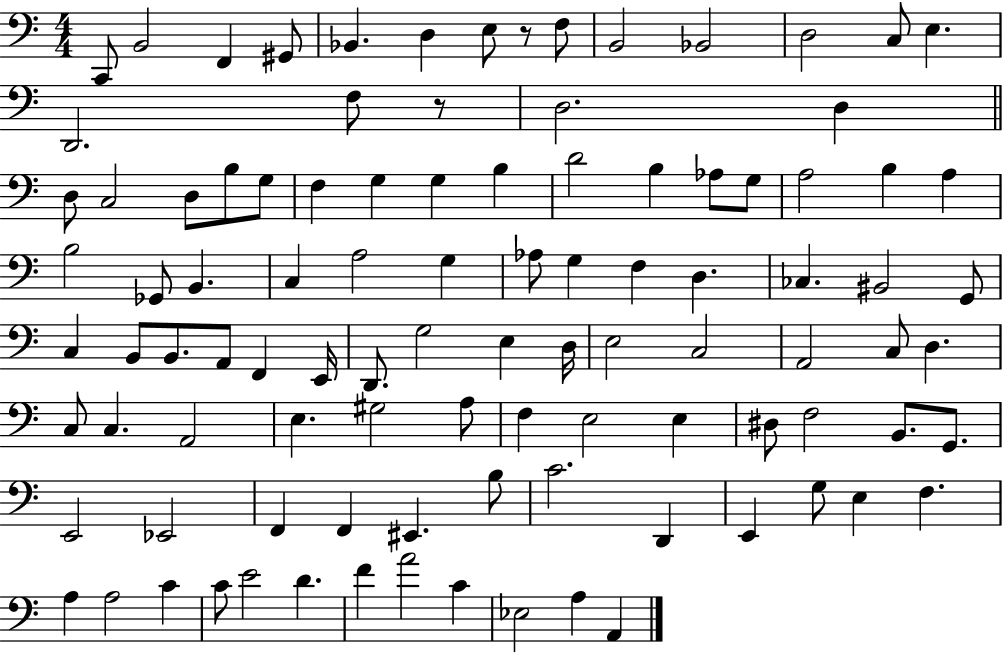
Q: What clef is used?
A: bass